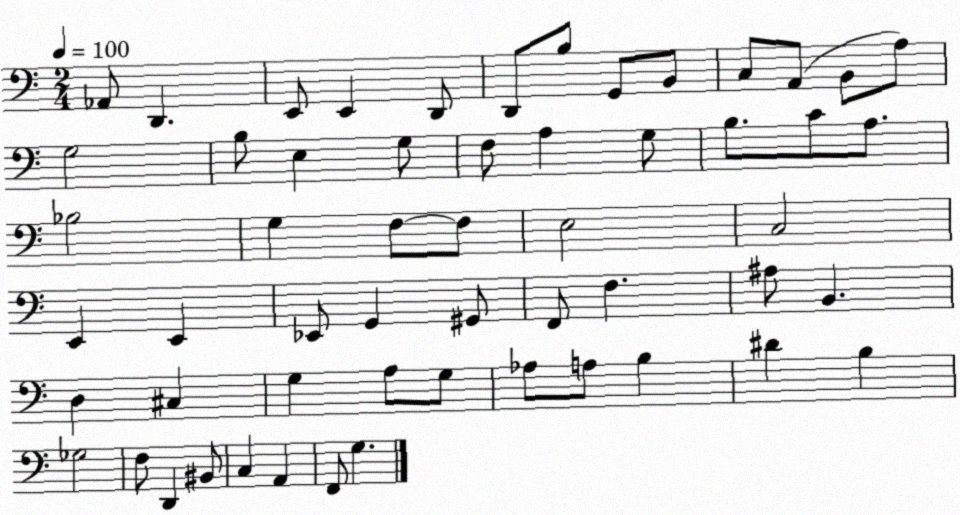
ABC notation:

X:1
T:
M:2/4
L:1/8
Q:1/4=100
K:C clef=bass
_A,, D,,3 | E,, E,,2 D,, | D,, B, G,, B,, | C, (A,, B,, A,) |
G,4 | B, E,2 G, | F, A,2 G, | B,3/2 C A,3/2 |
_B,4 | G,2 F,- F, | E,4 | C,4 |
E,,2 E,,2 | _E,, G,,2 ^G,, | F,, F,3 | ^A, B,,3 |
D,2 ^C,2 | G,2 A, G, | _A, =A, B,2 | ^D2 B,2 |
_G,4 | F, D,,2 ^B,, | C,2 A,,2 | F,, G,3 |]